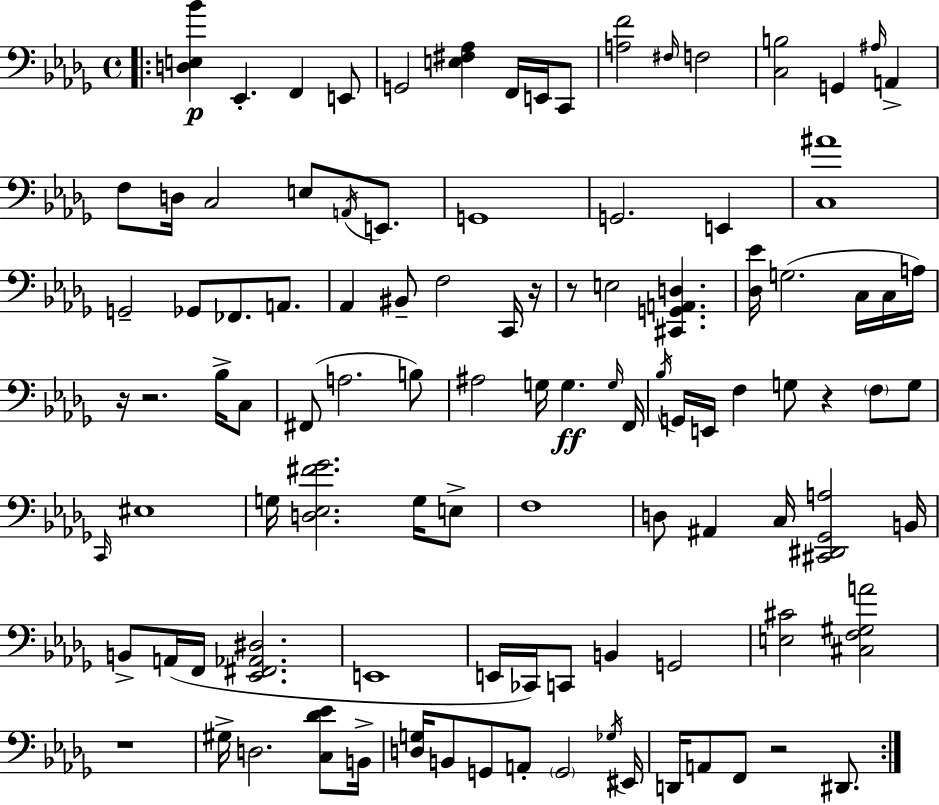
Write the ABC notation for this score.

X:1
T:
M:C
L:1/8
K:Bbm clef=bass
|: !p![=D,=E,B]2 ._E,,3 F,,2 =E,, | =G,,4 [=E,^F,A,]2 =F,,/2 =E,,/2 C,, | [=A,F]4 {^F,/2} =F,4 | [C,=B,]4 =G,,2 {^A,/2} !accent!=A,,2 |
F, =D,/2 C,4 =E, {/=A,,/2} =E,,3/2 | =G,,8 | =G,,6 =E,,2 | [C,^A]8 |
!tenuto!=G,,4 _G,, _F,,3/2 =A,,3/2 | A,,2 !tenuto!^B,, F,4 C,,/2 z/2 | z =E,4 [^C,,=G,,=A,,=D,]3 | [D,E]/2 (=G,6 C,/2 C,/2 =A,/2) |
z/2 z6 !accent!B,/2 C, | (^F,, =A,6 =B,) | ^A,4 =G,/2 !ff!=G,3 {=G,/2} F,,/2 | {/B,/2} =G,,/2 =E,,/2 F,2 =G, z2 F, =G, |
{C,,/2} ^E,8 | =G,/2 [=D,E,^F_G]6 =G,/2 !accent!=E, | F,8 | =D, ^A,,2 C,/2 [^C,,^D,,G,,=A,]4 =B,,/2 |
!accent!=B,, (=A,,/2 F,,/2 [E,,^F,,_A,,^D,]6 | =E,,8 | =E,,/2 _C,,/2) =C,, =B,,2 =G,,4 | [=E,^C]4 [^C,F,^G,=A]4 |
z8 | !accent!^G,/2 =D,6 [C,_DE] !accent!=B,,/2 | [=D,=G,]/2 =B,, =G,, .=A,, =G,,4 {/_G,/2} ^E,,/2 | =D,,/2 =A,, F,, z4 ^D,,3/2 :|